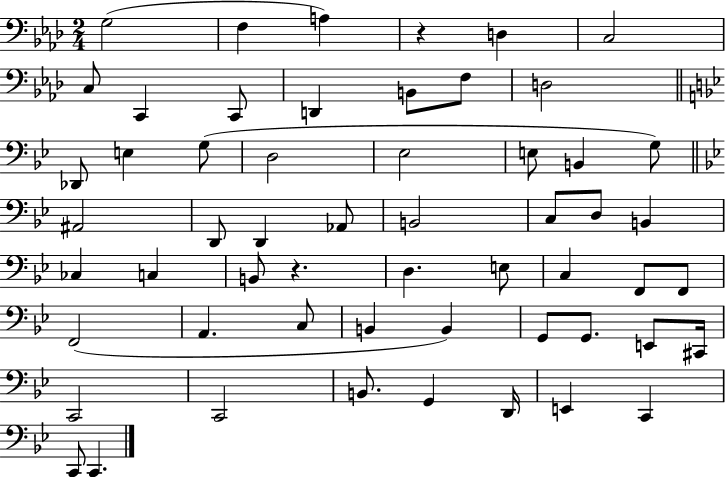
{
  \clef bass
  \numericTimeSignature
  \time 2/4
  \key aes \major
  g2( | f4 a4) | r4 d4 | c2 | \break c8 c,4 c,8 | d,4 b,8 f8 | d2 | \bar "||" \break \key bes \major des,8 e4 g8( | d2 | ees2 | e8 b,4 g8) | \break \bar "||" \break \key bes \major ais,2 | d,8 d,4 aes,8 | b,2 | c8 d8 b,4 | \break ces4 c4 | b,8 r4. | d4. e8 | c4 f,8 f,8 | \break f,2( | a,4. c8 | b,4 b,4) | g,8 g,8. e,8 cis,16 | \break c,2 | c,2 | b,8. g,4 d,16 | e,4 c,4 | \break c,8 c,4. | \bar "|."
}